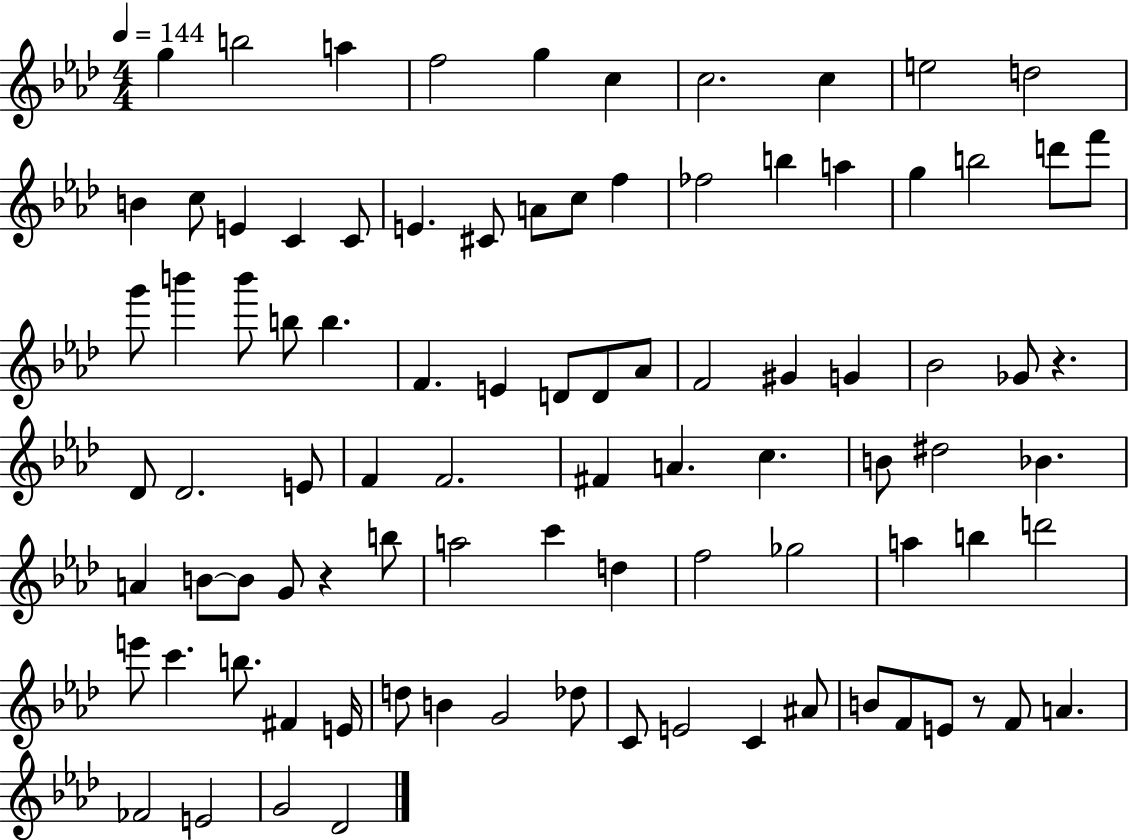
{
  \clef treble
  \numericTimeSignature
  \time 4/4
  \key aes \major
  \tempo 4 = 144
  g''4 b''2 a''4 | f''2 g''4 c''4 | c''2. c''4 | e''2 d''2 | \break b'4 c''8 e'4 c'4 c'8 | e'4. cis'8 a'8 c''8 f''4 | fes''2 b''4 a''4 | g''4 b''2 d'''8 f'''8 | \break g'''8 b'''4 b'''8 b''8 b''4. | f'4. e'4 d'8 d'8 aes'8 | f'2 gis'4 g'4 | bes'2 ges'8 r4. | \break des'8 des'2. e'8 | f'4 f'2. | fis'4 a'4. c''4. | b'8 dis''2 bes'4. | \break a'4 b'8~ b'8 g'8 r4 b''8 | a''2 c'''4 d''4 | f''2 ges''2 | a''4 b''4 d'''2 | \break e'''8 c'''4. b''8. fis'4 e'16 | d''8 b'4 g'2 des''8 | c'8 e'2 c'4 ais'8 | b'8 f'8 e'8 r8 f'8 a'4. | \break fes'2 e'2 | g'2 des'2 | \bar "|."
}